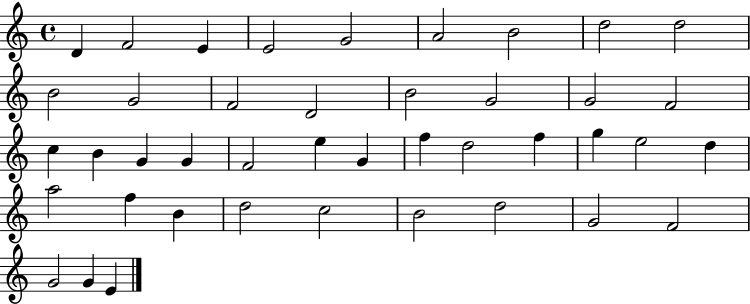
{
  \clef treble
  \time 4/4
  \defaultTimeSignature
  \key c \major
  d'4 f'2 e'4 | e'2 g'2 | a'2 b'2 | d''2 d''2 | \break b'2 g'2 | f'2 d'2 | b'2 g'2 | g'2 f'2 | \break c''4 b'4 g'4 g'4 | f'2 e''4 g'4 | f''4 d''2 f''4 | g''4 e''2 d''4 | \break a''2 f''4 b'4 | d''2 c''2 | b'2 d''2 | g'2 f'2 | \break g'2 g'4 e'4 | \bar "|."
}